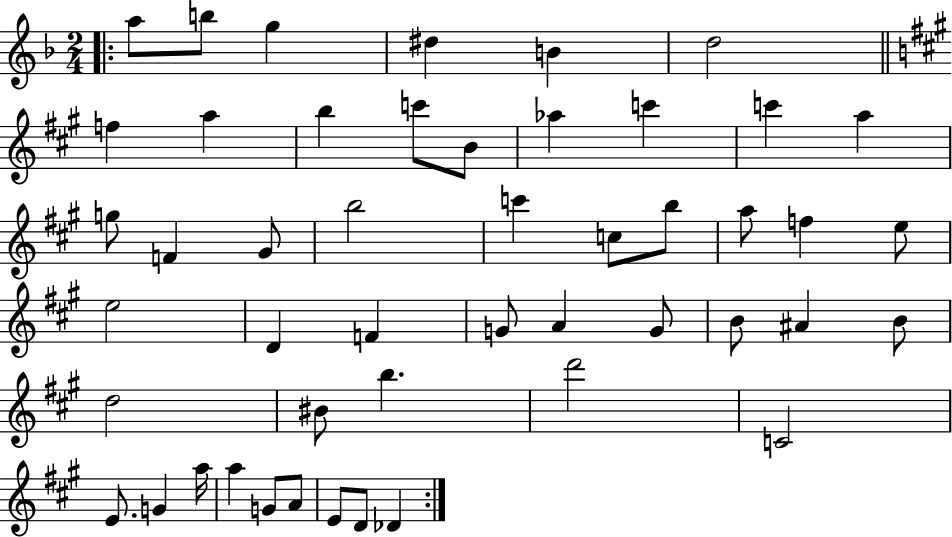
{
  \clef treble
  \numericTimeSignature
  \time 2/4
  \key f \major
  \repeat volta 2 { \bar ".|:" a''8 b''8 g''4 | dis''4 b'4 | d''2 | \bar "||" \break \key a \major f''4 a''4 | b''4 c'''8 b'8 | aes''4 c'''4 | c'''4 a''4 | \break g''8 f'4 gis'8 | b''2 | c'''4 c''8 b''8 | a''8 f''4 e''8 | \break e''2 | d'4 f'4 | g'8 a'4 g'8 | b'8 ais'4 b'8 | \break d''2 | bis'8 b''4. | d'''2 | c'2 | \break e'8. g'4 a''16 | a''4 g'8 a'8 | e'8 d'8 des'4 | }
}